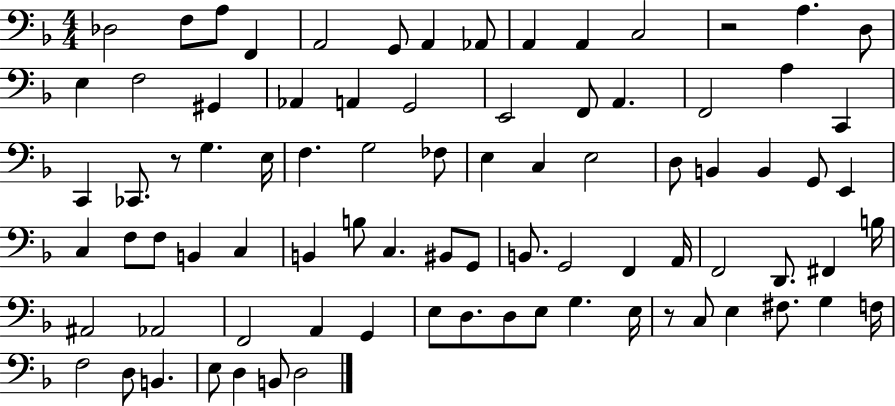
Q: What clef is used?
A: bass